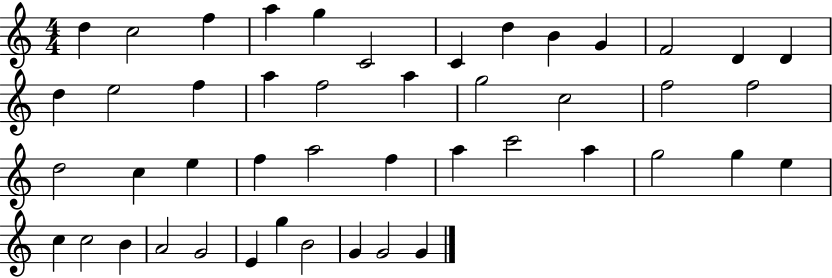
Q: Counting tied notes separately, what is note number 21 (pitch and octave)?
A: C5